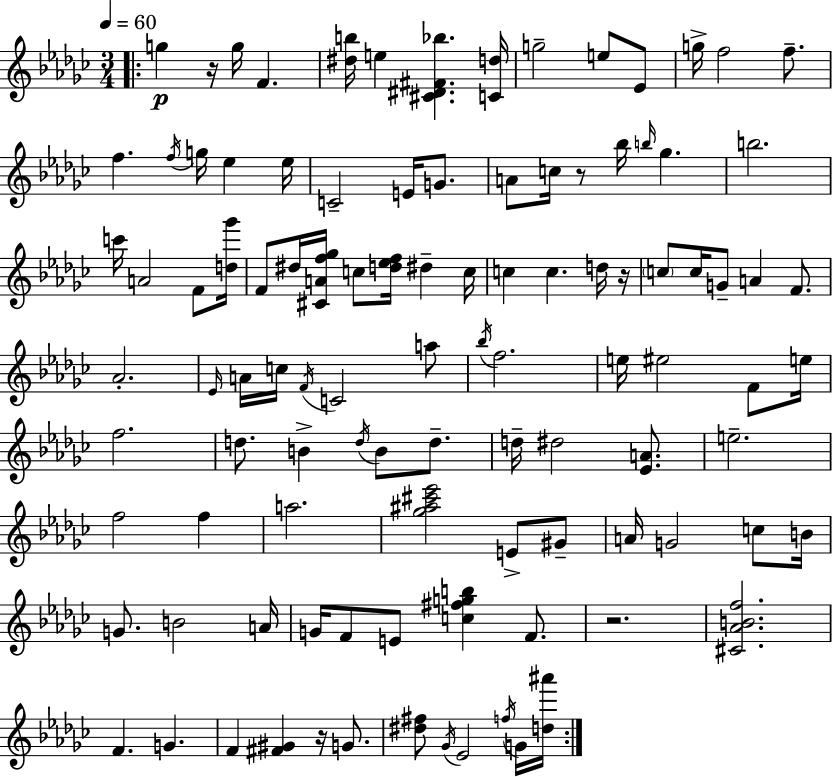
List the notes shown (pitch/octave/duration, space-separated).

G5/q R/s G5/s F4/q. [D#5,B5]/s E5/q [C#4,D#4,F#4,Bb5]/q. [C4,D5]/s G5/h E5/e Eb4/e G5/s F5/h F5/e. F5/q. {F5/s} G5/s Eb5/q Eb5/s C4/h E4/s G4/e. A4/e C5/s R/e Bb5/s {B5/s} Gb5/q. B5/h. C6/s A4/h F4/e [D5,Gb6]/s F4/e D#5/s [C#4,A4,F5,Gb5]/s C5/e [D5,Eb5,F5]/s D#5/q C5/s C5/q C5/q. D5/s R/s C5/e C5/s G4/e A4/q F4/e. Ab4/h. {Eb4/s} A4/s C5/s {F4/s} C4/h A5/e {Bb5/s} F5/h. E5/s E#5/h F4/e E5/s F5/h. D5/e. B4/q {D5/s} B4/e D5/e. D5/s D#5/h [Eb4,A4]/e. E5/h. F5/h F5/q A5/h. [Gb5,A#5,C#6,Eb6]/h E4/e G#4/e A4/s G4/h C5/e B4/s G4/e. B4/h A4/s G4/s F4/e E4/e [C5,F#5,G5,B5]/q F4/e. R/h. [C#4,Ab4,B4,F5]/h. F4/q. G4/q. F4/q [F#4,G#4]/q R/s G4/e. [D#5,F#5]/e {Gb4/s} Eb4/h {F5/s} G4/s [D5,A#6]/s